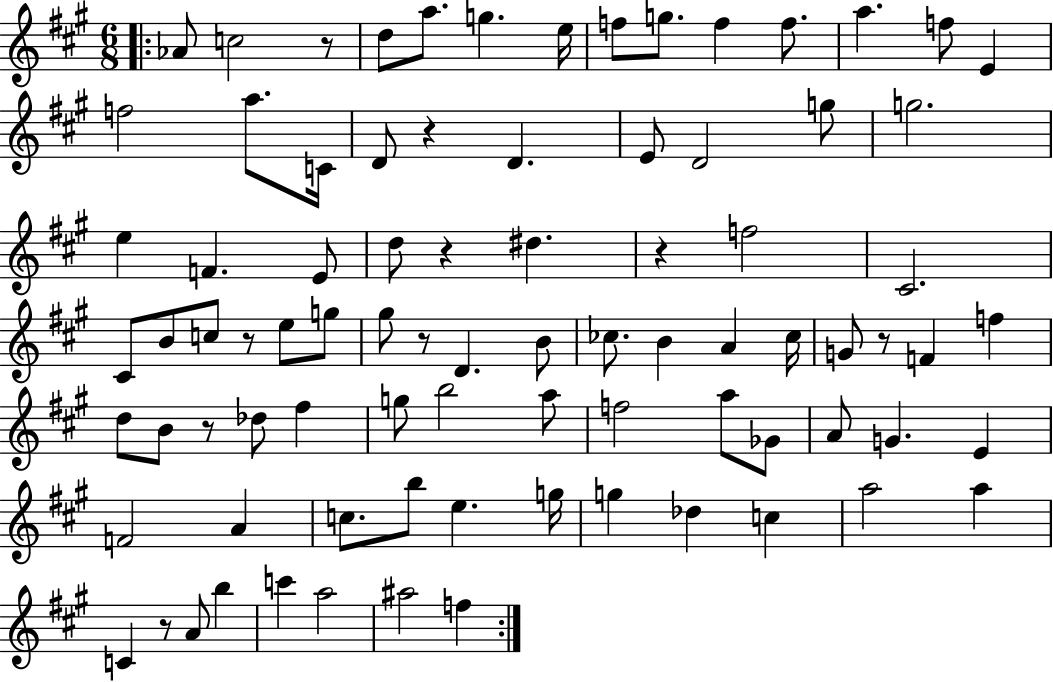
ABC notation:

X:1
T:
M:6/8
L:1/8
K:A
|: _A =c4 z | d a3/2 =g3 e/2 | =f =g3/2 =f2 =f3/2 | a3 =f E2 |
=f4 a3/2 =C/2 | D z2 D3 | E D4 =g | =g6 |
e2 =F3 E | d z2 ^d3 | z2 =f4 | C6 |
C B =c z e =g | g z D3 B | _c3/2 B2 A2 _c/2 | =G z =F2 =f2 |
d B z _d f2 | =g b4 a | =f4 a _G | A =G3 E2 |
=F4 A2 | =c3/2 b e3 =g/2 | =g2 _d2 =c2 | a4 a2 |
=C2 z A b2 | =c'2 a4 | ^a4 =f2 :|